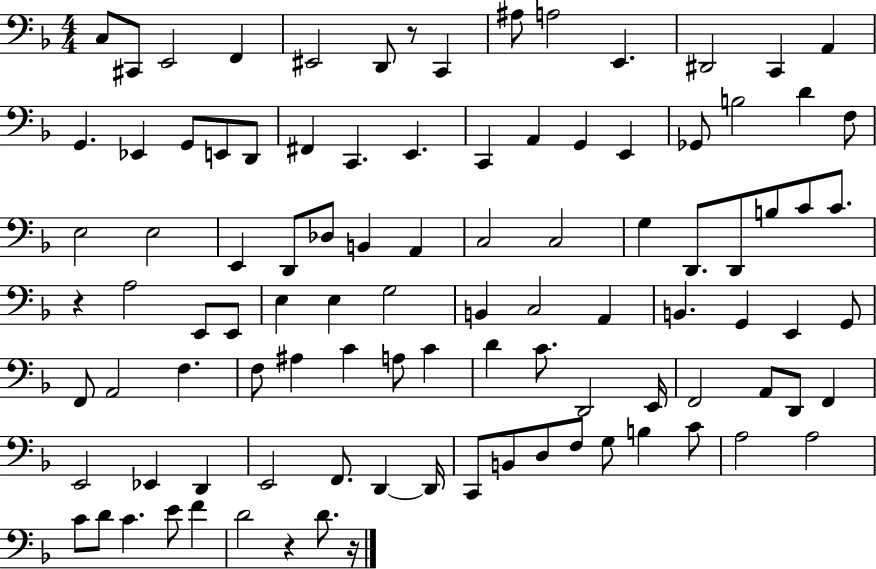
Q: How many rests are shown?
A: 4